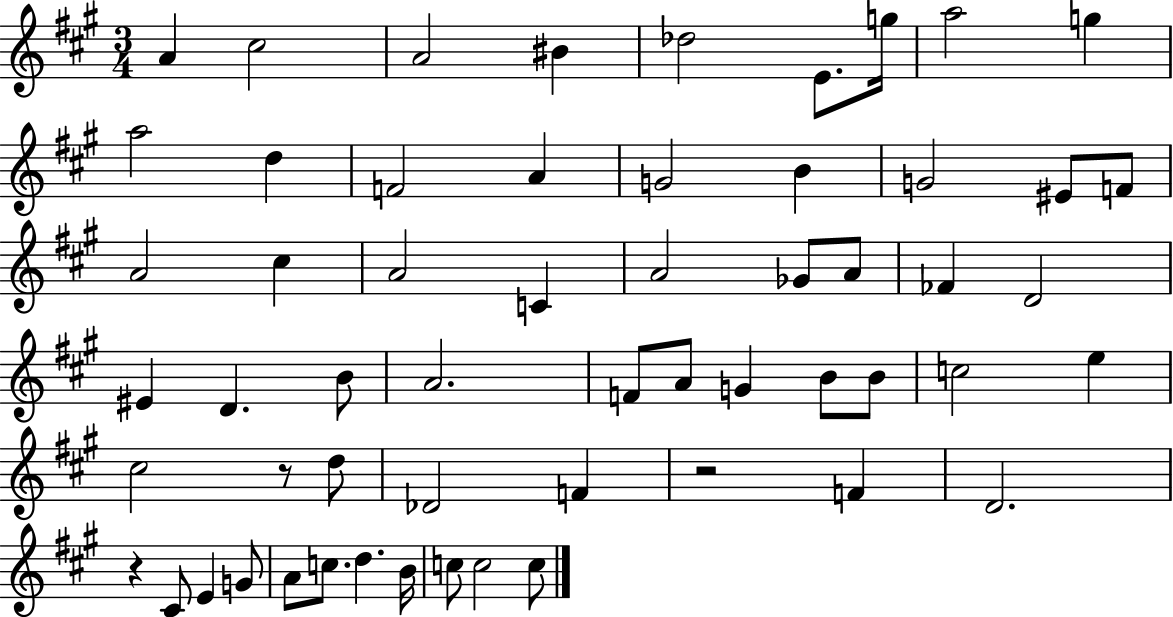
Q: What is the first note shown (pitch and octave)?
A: A4